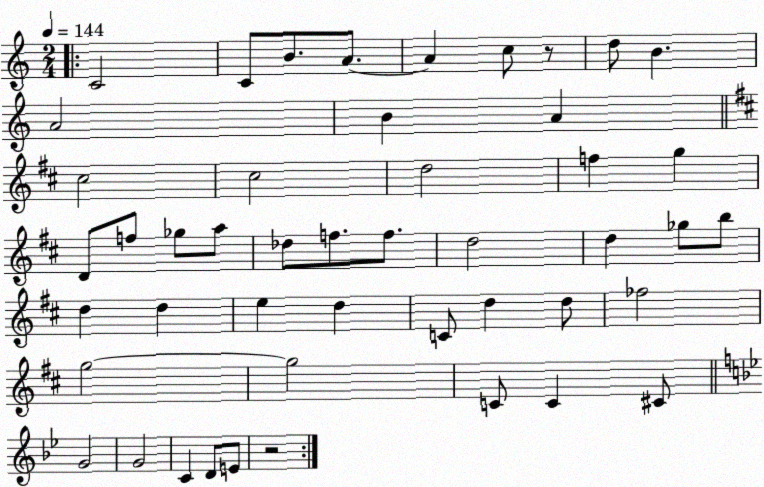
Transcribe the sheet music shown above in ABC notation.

X:1
T:
M:2/4
L:1/8
Q:1/4=144
K:C
|: C4 | C B3/2 A3/2- | A2 c z | d B3 |
A4 | B2 A2 ||
K:D
c4 | c4 | d4 | =f2 g2 |
D =f _g a | _d =f3/2 =f3/2 | d4 | d2 _g b |
d2 d2 | e2 d2 | =C d2 d | _f4 |
g4- | g4 | =C =C2 ^C ||
K:Bb
G4 | G4 | C2 D =E | z4 :|